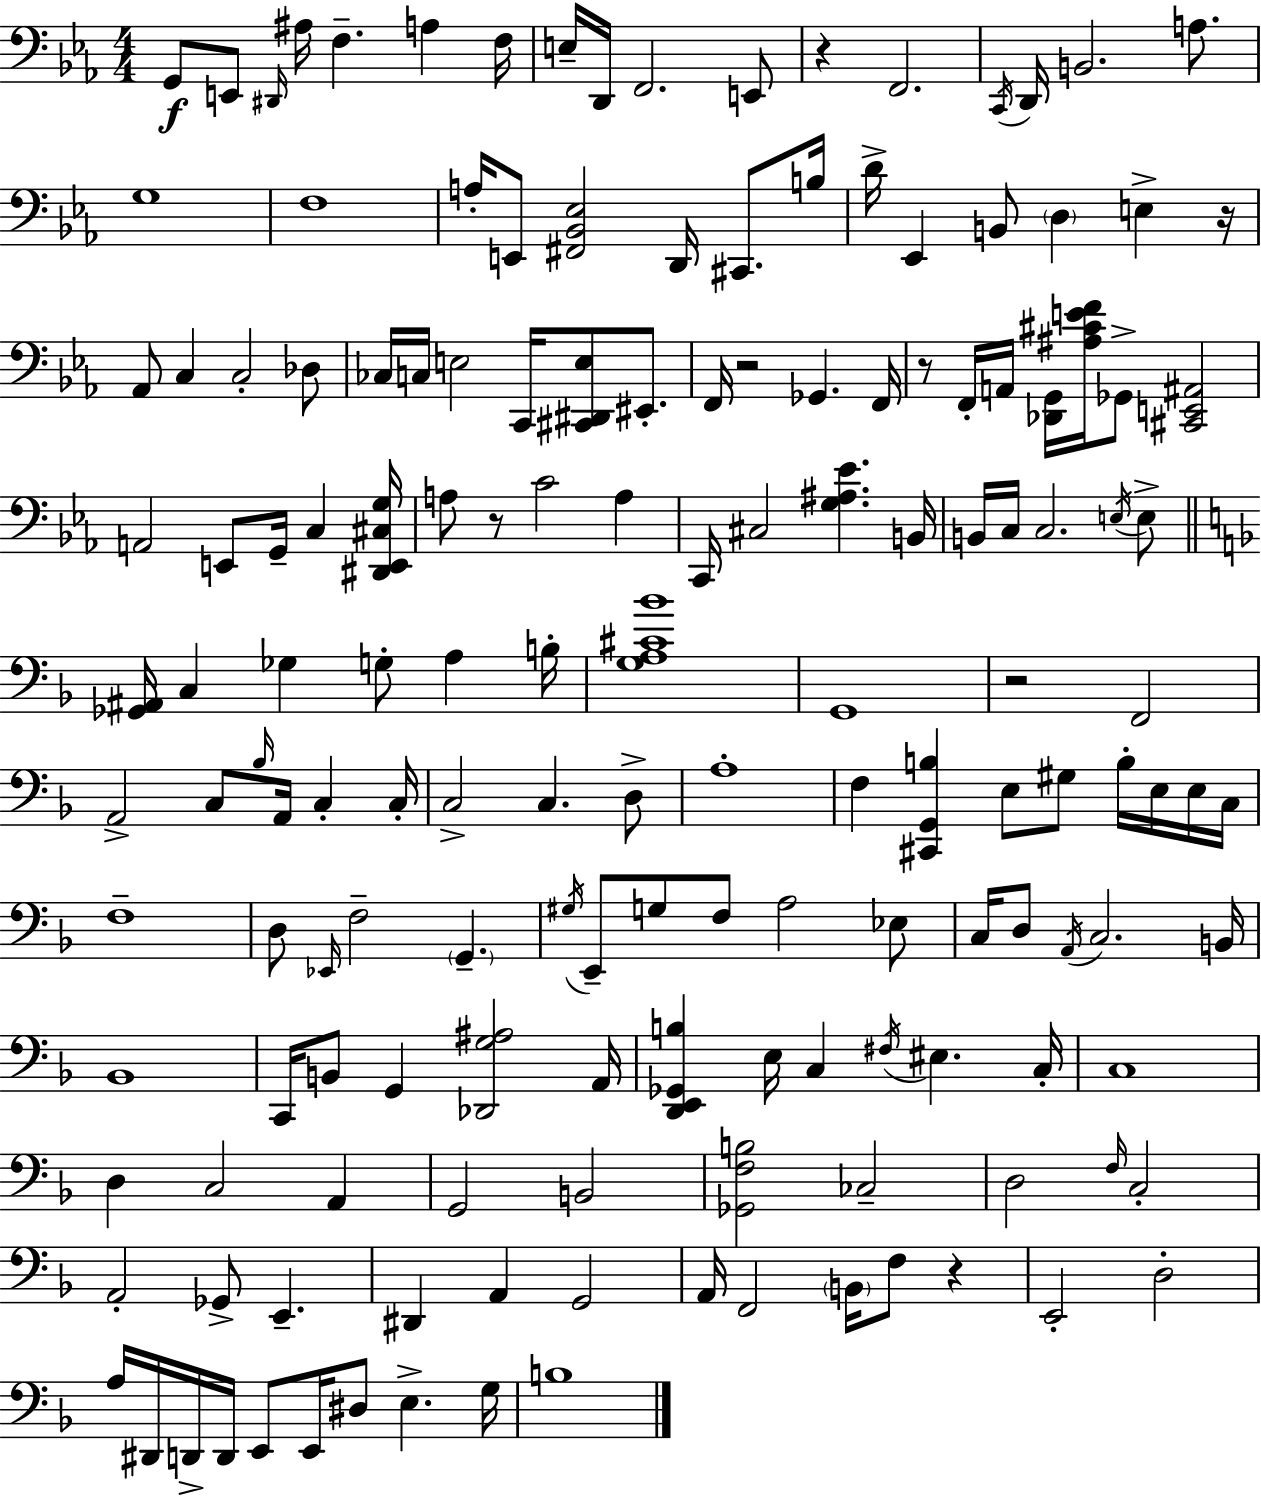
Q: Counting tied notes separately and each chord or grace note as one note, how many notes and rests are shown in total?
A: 160